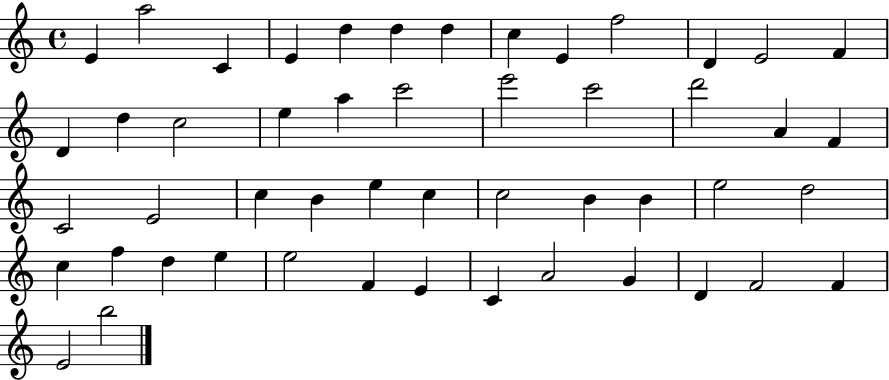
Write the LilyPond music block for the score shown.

{
  \clef treble
  \time 4/4
  \defaultTimeSignature
  \key c \major
  e'4 a''2 c'4 | e'4 d''4 d''4 d''4 | c''4 e'4 f''2 | d'4 e'2 f'4 | \break d'4 d''4 c''2 | e''4 a''4 c'''2 | e'''2 c'''2 | d'''2 a'4 f'4 | \break c'2 e'2 | c''4 b'4 e''4 c''4 | c''2 b'4 b'4 | e''2 d''2 | \break c''4 f''4 d''4 e''4 | e''2 f'4 e'4 | c'4 a'2 g'4 | d'4 f'2 f'4 | \break e'2 b''2 | \bar "|."
}